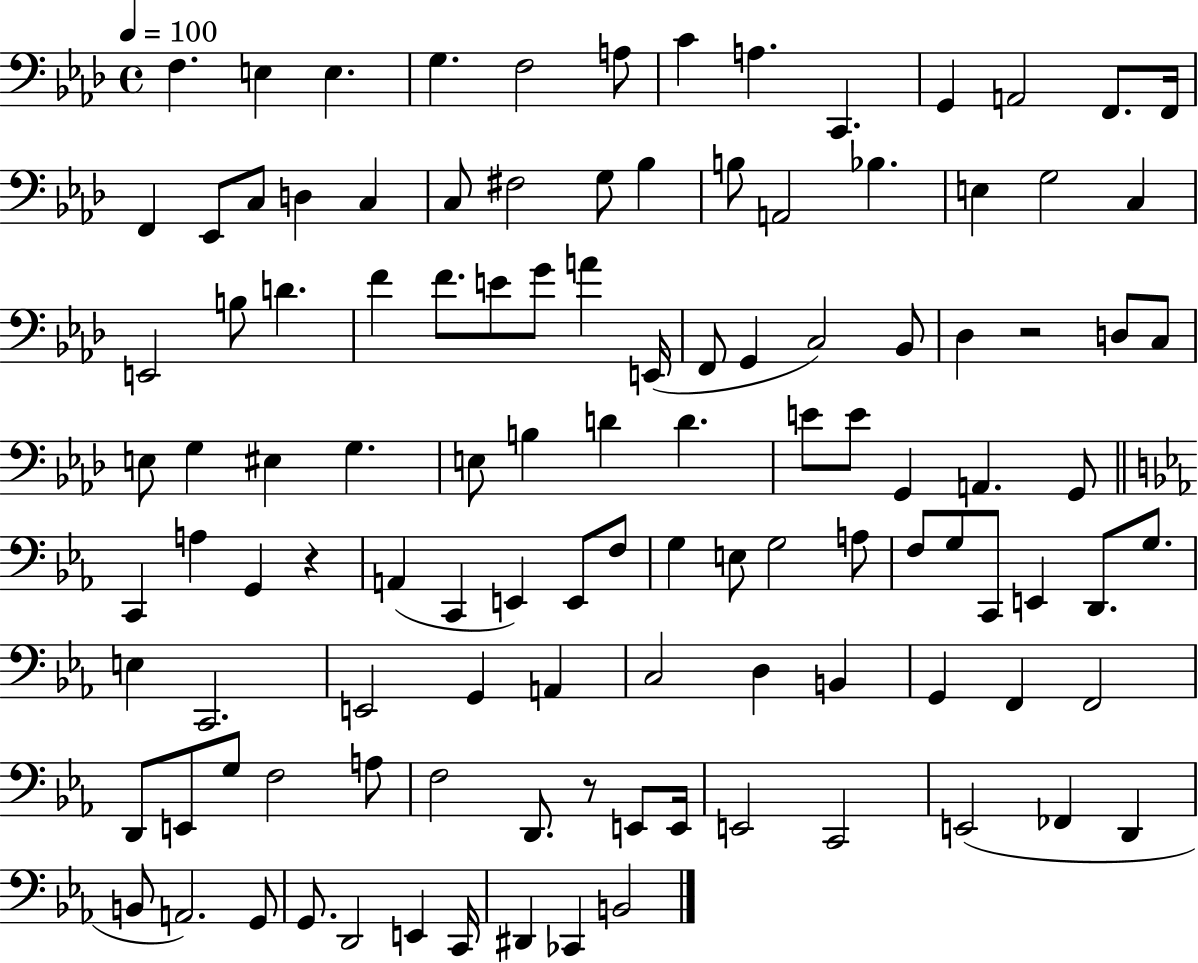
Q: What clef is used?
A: bass